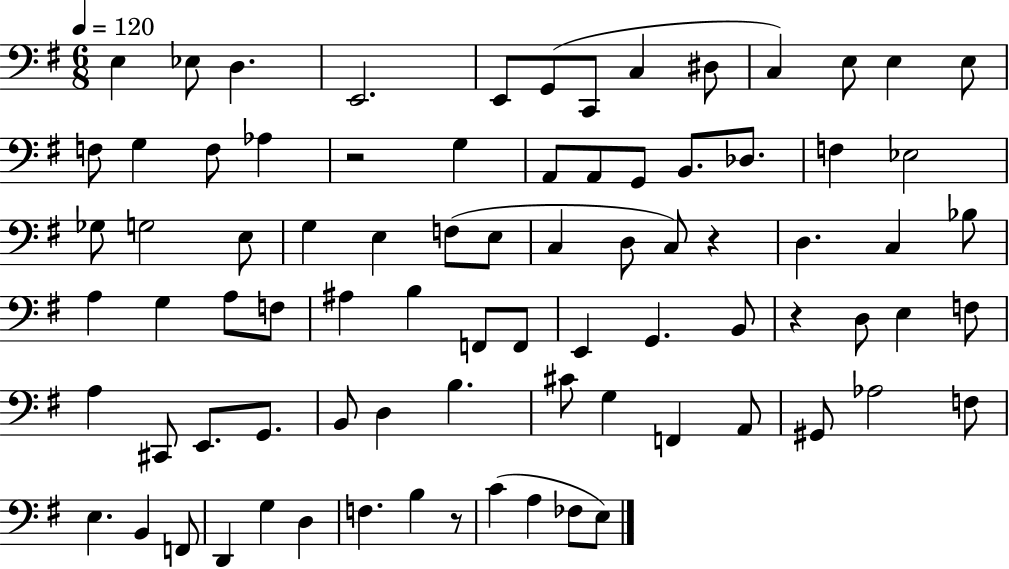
{
  \clef bass
  \numericTimeSignature
  \time 6/8
  \key g \major
  \tempo 4 = 120
  e4 ees8 d4. | e,2. | e,8 g,8( c,8 c4 dis8 | c4) e8 e4 e8 | \break f8 g4 f8 aes4 | r2 g4 | a,8 a,8 g,8 b,8. des8. | f4 ees2 | \break ges8 g2 e8 | g4 e4 f8( e8 | c4 d8 c8) r4 | d4. c4 bes8 | \break a4 g4 a8 f8 | ais4 b4 f,8 f,8 | e,4 g,4. b,8 | r4 d8 e4 f8 | \break a4 cis,8 e,8. g,8. | b,8 d4 b4. | cis'8 g4 f,4 a,8 | gis,8 aes2 f8 | \break e4. b,4 f,8 | d,4 g4 d4 | f4. b4 r8 | c'4( a4 fes8 e8) | \break \bar "|."
}